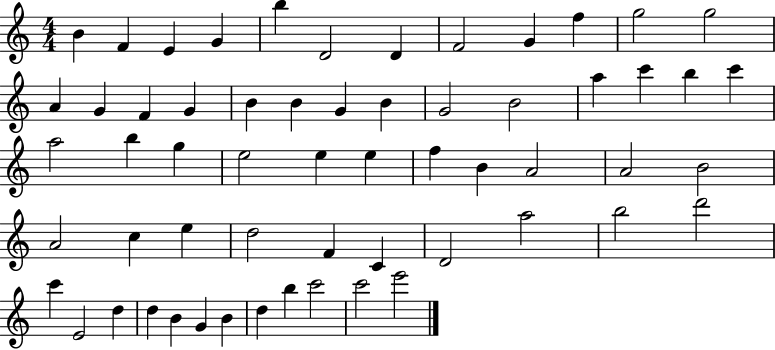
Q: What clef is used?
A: treble